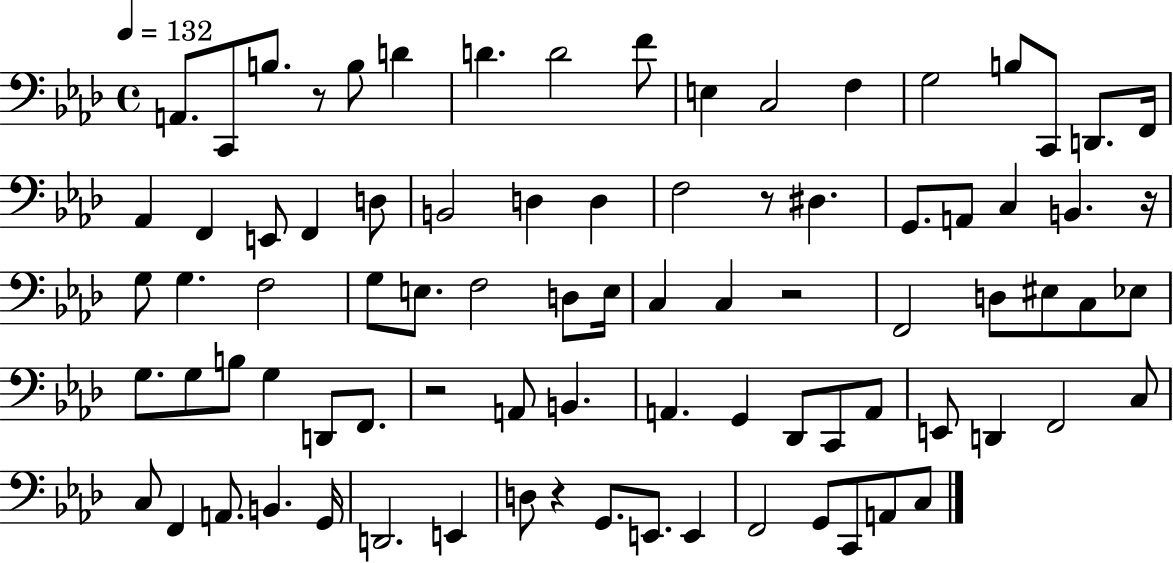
A2/e. C2/e B3/e. R/e B3/e D4/q D4/q. D4/h F4/e E3/q C3/h F3/q G3/h B3/e C2/e D2/e. F2/s Ab2/q F2/q E2/e F2/q D3/e B2/h D3/q D3/q F3/h R/e D#3/q. G2/e. A2/e C3/q B2/q. R/s G3/e G3/q. F3/h G3/e E3/e. F3/h D3/e E3/s C3/q C3/q R/h F2/h D3/e E#3/e C3/e Eb3/e G3/e. G3/e B3/e G3/q D2/e F2/e. R/h A2/e B2/q. A2/q. G2/q Db2/e C2/e A2/e E2/e D2/q F2/h C3/e C3/e F2/q A2/e. B2/q. G2/s D2/h. E2/q D3/e R/q G2/e. E2/e. E2/q F2/h G2/e C2/e A2/e C3/e